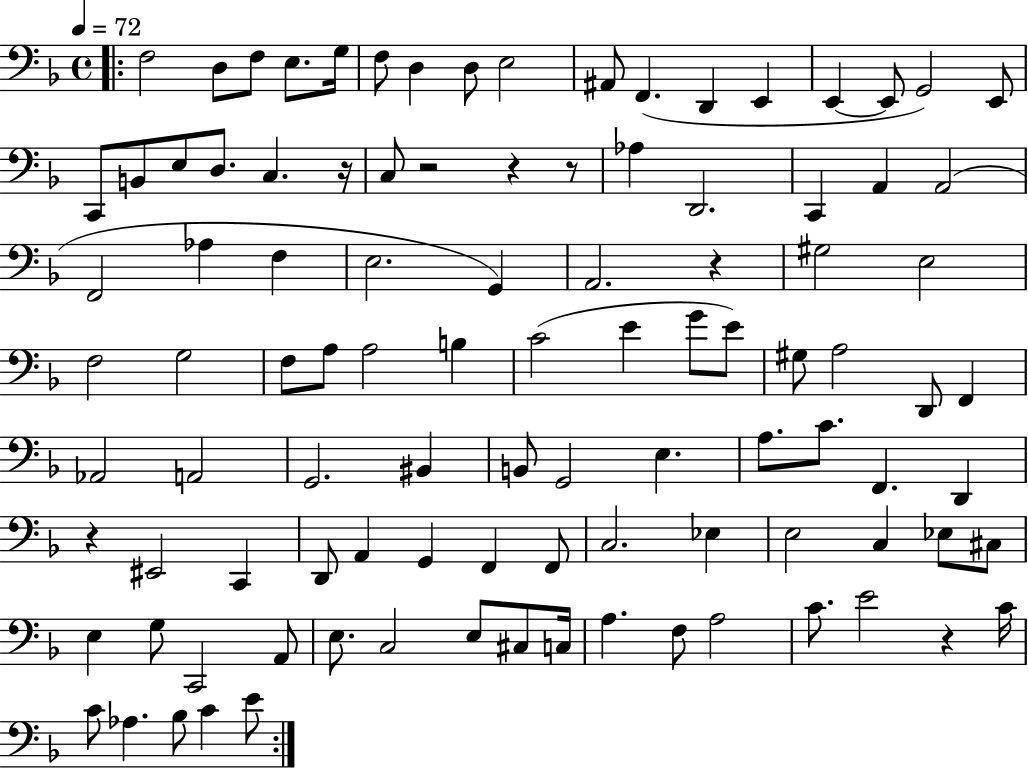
X:1
T:
M:C
L:1/8
Q:1/4=72
K:F clef=bass
|: F,4 D, F, E,3/2 G,/2 | F, D,2 D, E,4 | ^A,, (F,,3 D,,2 E,,2 | E,,2- E,, G,,4) E,, |
C,, =B,, E, D,3/2 C,3 z/2 | C, z4 z2 z | _A,2 D,,6 | C,,2 A,,2 (A,,4 |
F,,4 _A,2 F,2 | E,6 G,,2) | A,,6 z2 | ^G,4 E,4 |
F,4 G,4 | F, A, A,4 =B,2 | (C4 E2 G E) | ^G, A,4 D,, F,,2 |
_A,,4 =A,,4 | G,,6 ^B,,2 | =B,, G,,4 E,3 | A,3/2 C3/2 F,,3 D,,2 |
z2 ^E,,4 C,,2 | D,, A,,2 G,,2 F,,2 F,, | C,6 _E,2 | E,4 C,2 _E, ^C, |
E,2 G, C,,4 A,, | E,3/2 C,4 E, ^C, =C,/2 | A,3 F, A,4 | C3/2 E4 z2 C/2 |
C _A,3 B, C2 E :|